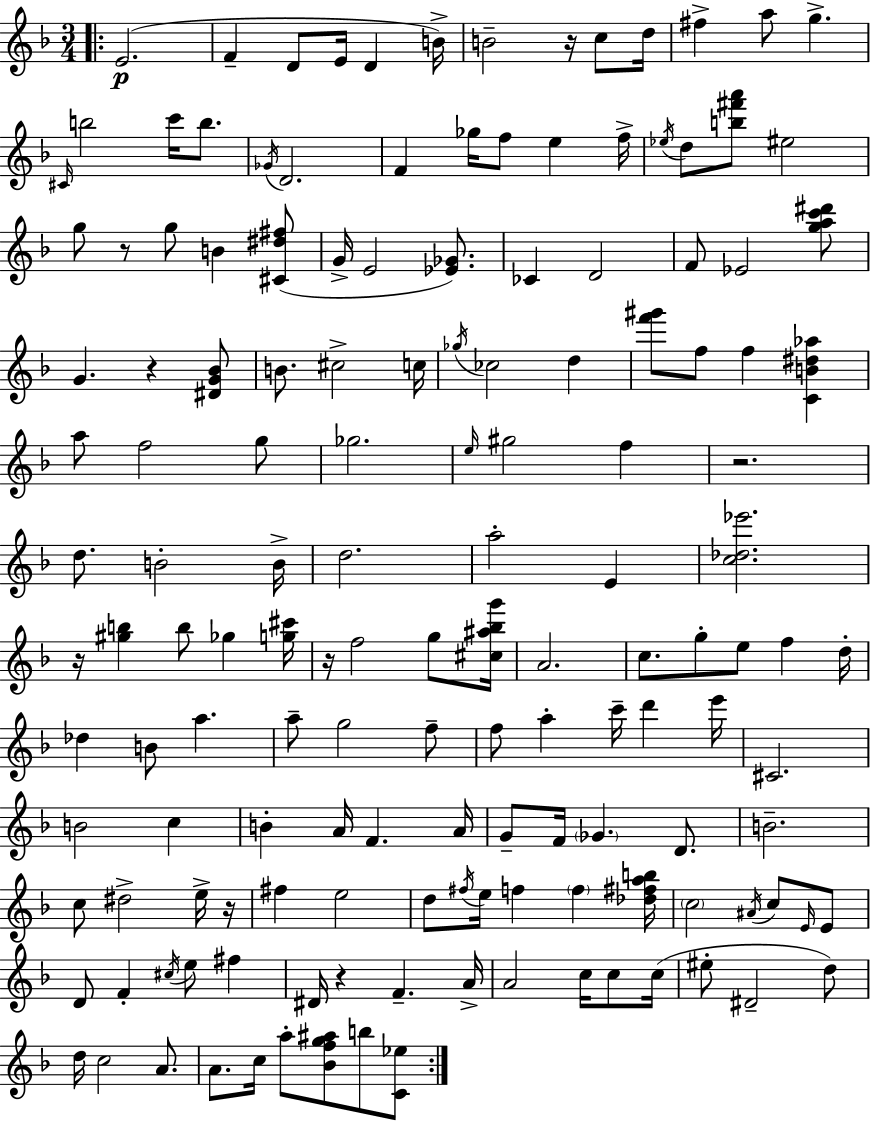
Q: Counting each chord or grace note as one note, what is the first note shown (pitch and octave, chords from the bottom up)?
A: E4